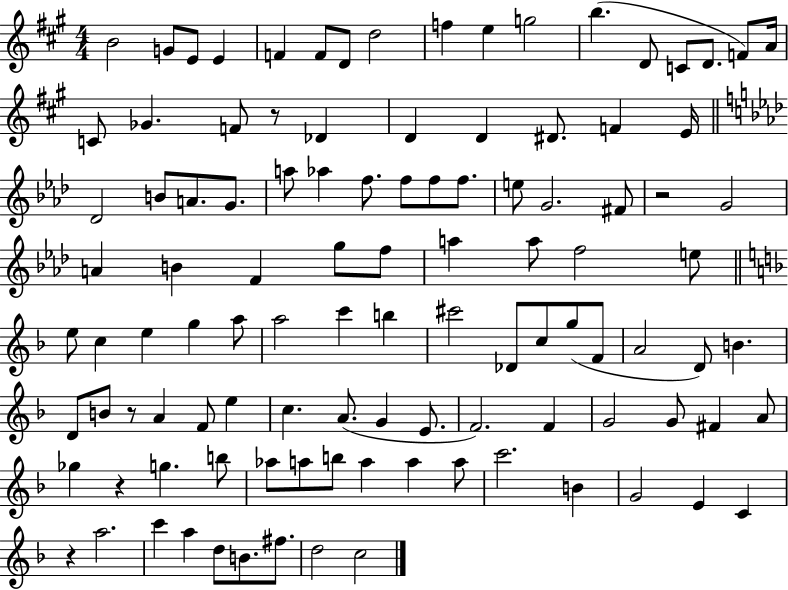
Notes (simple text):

B4/h G4/e E4/e E4/q F4/q F4/e D4/e D5/h F5/q E5/q G5/h B5/q. D4/e C4/e D4/e. F4/e A4/s C4/e Gb4/q. F4/e R/e Db4/q D4/q D4/q D#4/e. F4/q E4/s Db4/h B4/e A4/e. G4/e. A5/e Ab5/q F5/e. F5/e F5/e F5/e. E5/e G4/h. F#4/e R/h G4/h A4/q B4/q F4/q G5/e F5/e A5/q A5/e F5/h E5/e E5/e C5/q E5/q G5/q A5/e A5/h C6/q B5/q C#6/h Db4/e C5/e G5/e F4/e A4/h D4/e B4/q. D4/e B4/e R/e A4/q F4/e E5/q C5/q. A4/e. G4/q E4/e. F4/h. F4/q G4/h G4/e F#4/q A4/e Gb5/q R/q G5/q. B5/e Ab5/e A5/e B5/e A5/q A5/q A5/e C6/h. B4/q G4/h E4/q C4/q R/q A5/h. C6/q A5/q D5/e B4/e. F#5/e. D5/h C5/h